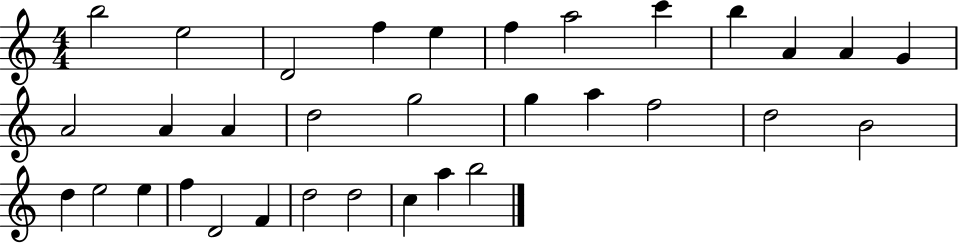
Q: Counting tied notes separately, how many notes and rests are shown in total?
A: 33